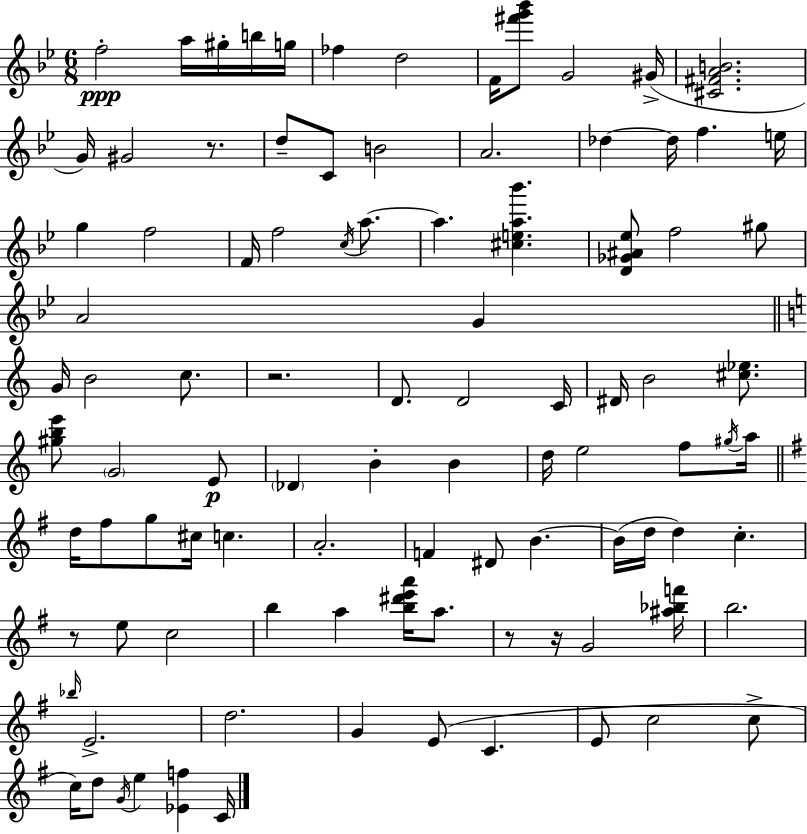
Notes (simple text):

F5/h A5/s G#5/s B5/s G5/s Fb5/q D5/h F4/s [F#6,G6,Bb6]/e G4/h G#4/s [C#4,F#4,A4,B4]/h. G4/s G#4/h R/e. D5/e C4/e B4/h A4/h. Db5/q Db5/s F5/q. E5/s G5/q F5/h F4/s F5/h {C5/s} A5/e. A5/q. [C#5,E5,A5,Bb6]/q. [D4,Gb4,A#4,Eb5]/e F5/h G#5/e A4/h G4/q G4/s B4/h C5/e. R/h. D4/e. D4/h C4/s D#4/s B4/h [C#5,Eb5]/e. [G#5,B5,E6]/e G4/h E4/e Db4/q B4/q B4/q D5/s E5/h F5/e {G#5/s} A5/s D5/s F#5/e G5/e C#5/s C5/q. A4/h. F4/q D#4/e B4/q. B4/s D5/s D5/q C5/q. R/e E5/e C5/h B5/q A5/q [B5,D#6,E6,A6]/s A5/e. R/e R/s G4/h [A#5,Bb5,F6]/s B5/h. {Bb5/s} E4/h. D5/h. G4/q E4/e C4/q. E4/e C5/h C5/e C5/s D5/e {G4/s} E5/q [Eb4,F5]/q C4/s